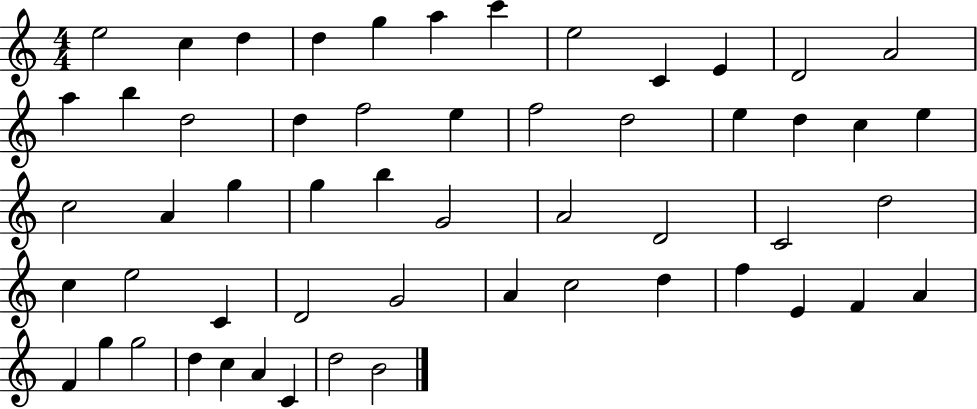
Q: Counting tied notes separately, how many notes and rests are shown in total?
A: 55